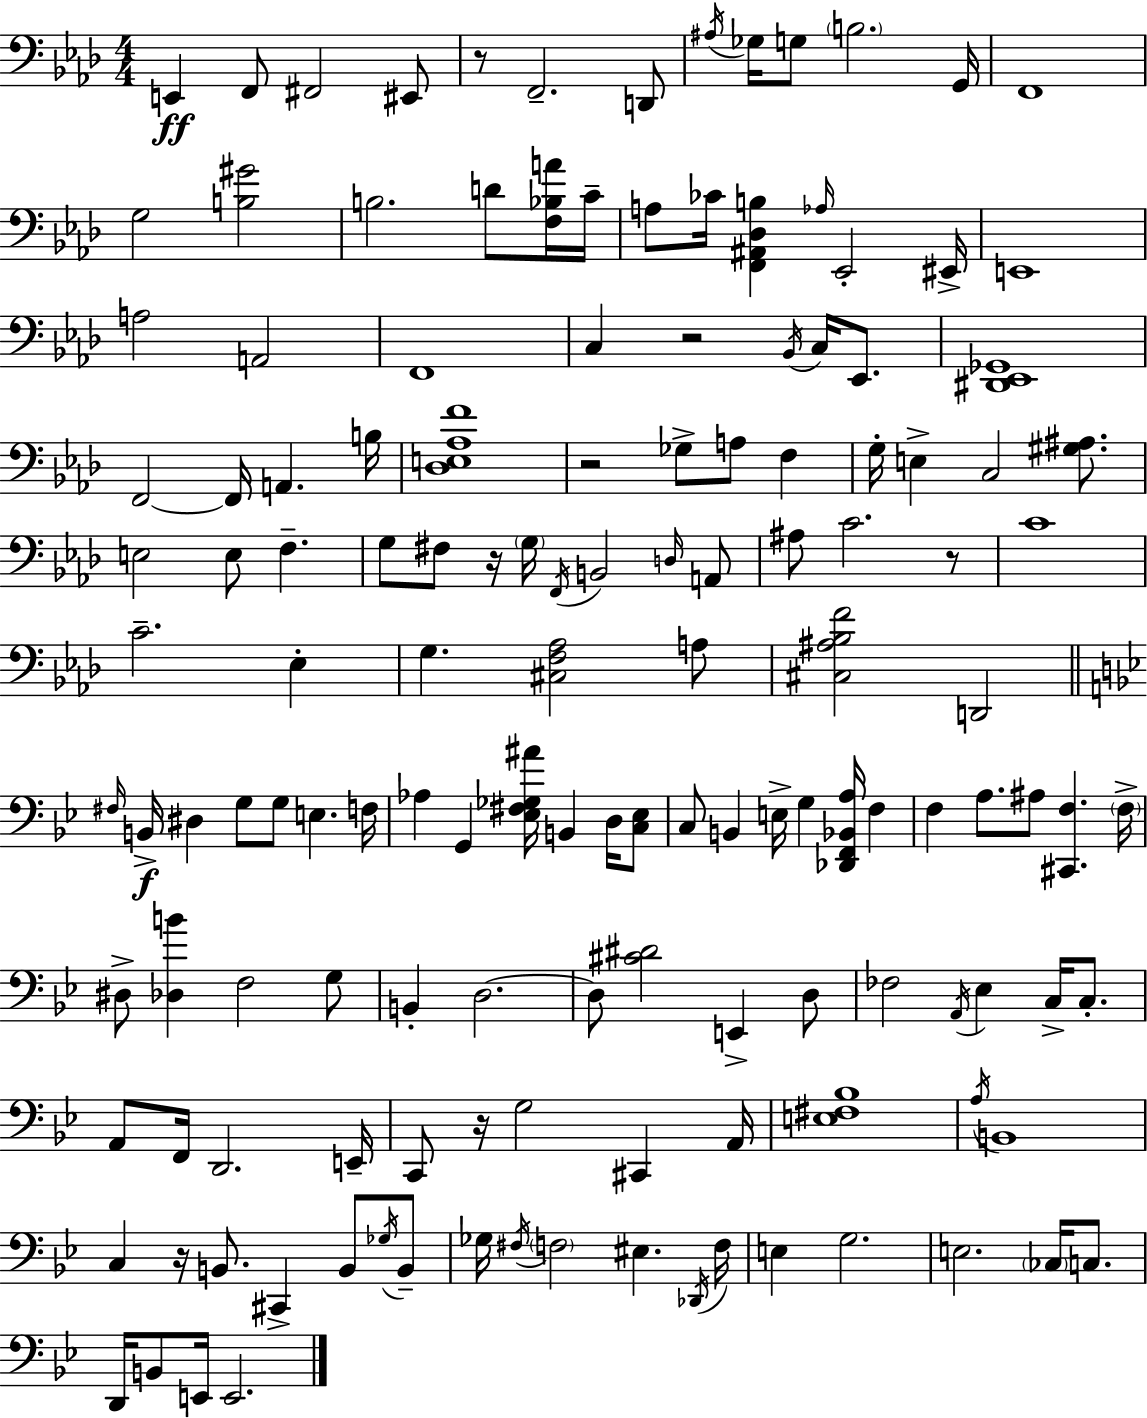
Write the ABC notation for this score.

X:1
T:
M:4/4
L:1/8
K:Ab clef=bass
!ff!=E,,2 F,, ^F,,4 ^E,, | z !tenuto!F,,6 =D,, | {/^A,/2} _G,/2 =G, =B,6 =G,,/2 | F,,8 |
G,4 [=B,^G]4 | =B,6 =D [F,_B,=A]/2 !tenuto!C/2 | =A, _C/2 [F,,^A,,D,=B,]2 {_A,/2} .E,,4 !accent!^E,,/2 | =E,,8 |
=A,4 =A,,4 | F,,8 | C,2 z4 {/B,,/2} C,/2 E,,3/2 | [^D,,E,,_G,,]8 |
F,,4- F,,/2 =A,,3 =B,/2 | [D,=E,A,F]8 | z4 !accent!_G, =A, F,2 | .G,/2 !accent!=E,2 C,4 [^G,^A,]3/2 |
=E,4 =E, !tenuto!F,3 | G, ^F, z/2 G,/2 {/=F,,/2} =B,,4 {=D,/2} =A,, | ^A, C6 z | C8 |
!tenuto!C6 .E,2 | G,3 [^C,F,A,]4 =A, | [^C,^A,B,F]4 =D,,4 ||
K:Bb clef=bass
{^F,/2} !f!!accent!=B,,/2 ^D,2 G, G, =E,3 =F,/2 | _A,2 G,,2 [E,^F,_G,^A]/2 =B,,2 D,/2 [C,E,] | C, =B,,2 !accent!=E,/2 G,2 [_D,,F,,_B,,A,]/2 F,2 | F,2 A,3/2 ^A, [^C,,F,]3 !accent!F,/2 |
!accent!^D, [_D,=B]2 F,4 G, | .=B,,2 D,6- | D, [^C^D]4 !accent!=E,,2 =D, | _F,4 {/A,,/2} E,2 !accent!C,/2 .C,3/2 |
A,, F,,/2 D,,6 !tenuto!=E,,/2 | C,, z/2 G,4 ^C,,2 A,,/2 | [=E,^F,B,]8 | {/A,/2} =B,,8 |
C,2 z/2 =B,,3/2 !accent!^C,,2 =B,, {/_G,/2} !tenuto!=B,, | _G,/2 {/^F,/2} =F,4 ^E,3 {/_D,,/2} =F,/2 | =E,2 G,6 | =E,6 _C,/2 =C,3/2 |
D,,/2 =B,, =E,,/2 =E,,6 |]